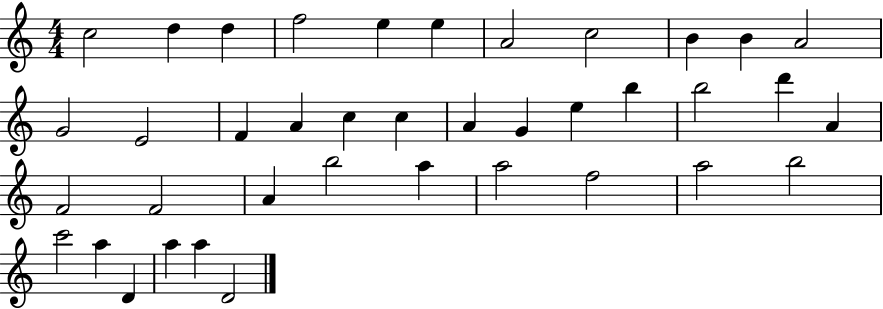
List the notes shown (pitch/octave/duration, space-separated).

C5/h D5/q D5/q F5/h E5/q E5/q A4/h C5/h B4/q B4/q A4/h G4/h E4/h F4/q A4/q C5/q C5/q A4/q G4/q E5/q B5/q B5/h D6/q A4/q F4/h F4/h A4/q B5/h A5/q A5/h F5/h A5/h B5/h C6/h A5/q D4/q A5/q A5/q D4/h